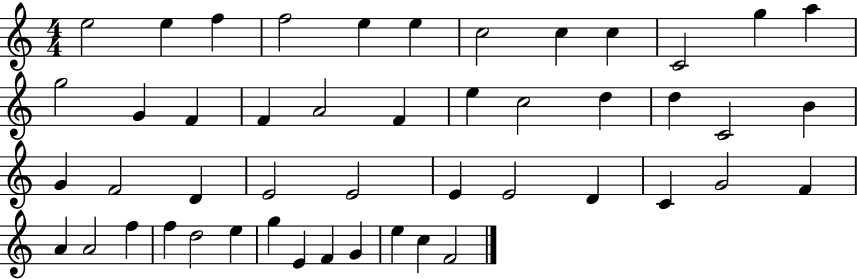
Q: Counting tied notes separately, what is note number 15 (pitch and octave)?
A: F4